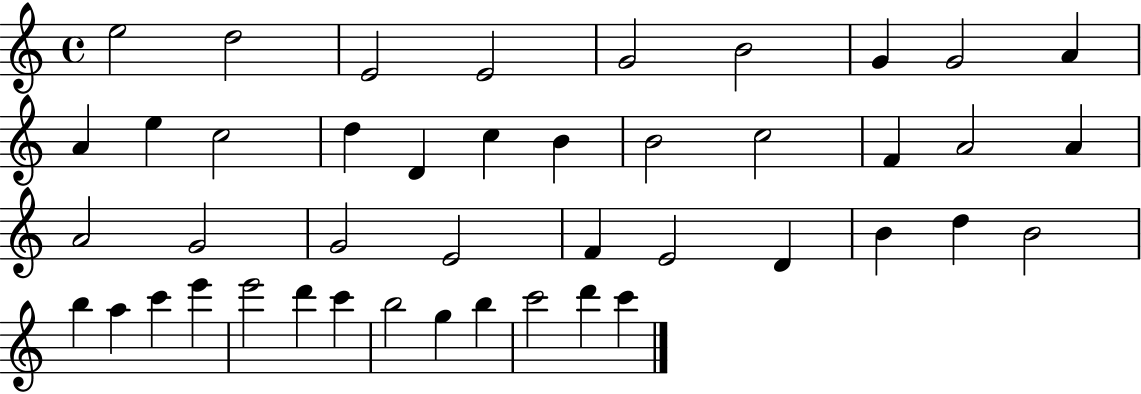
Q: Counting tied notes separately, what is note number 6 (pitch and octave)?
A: B4